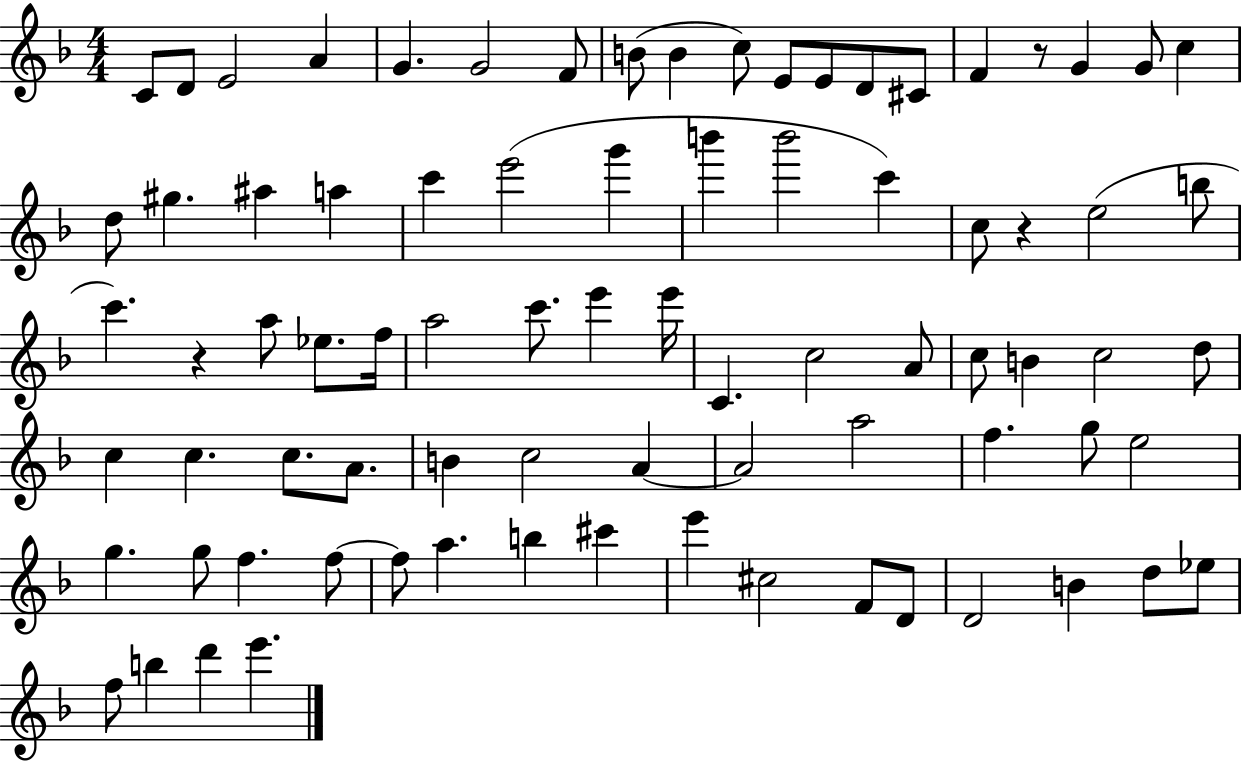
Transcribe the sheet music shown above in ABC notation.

X:1
T:
M:4/4
L:1/8
K:F
C D E4 A2 | G3 G4 F | (=B =B2 c) E E D ^C | F2 z G2 G c2 |
d ^g3 ^a2 =a2 | c'2 (e'4 g'2 | =b'2 =b'4 c'2) | c z2 (e4 =b |
c'3) z2 a _e3/2 f/2 | a4 c'3/2 e'2 e'/2 | C3 c4 A | c =B2 c4 d |
c2 c3 c3/2 A3/2 | =B2 c4 A2- | A4 a4 | f3 g e4 |
g3 g f3 f- | f a3 =b2 ^c'2 | e'2 ^c4 F D | D4 =B2 d _e |
f =b2 d'2 e'3 |]